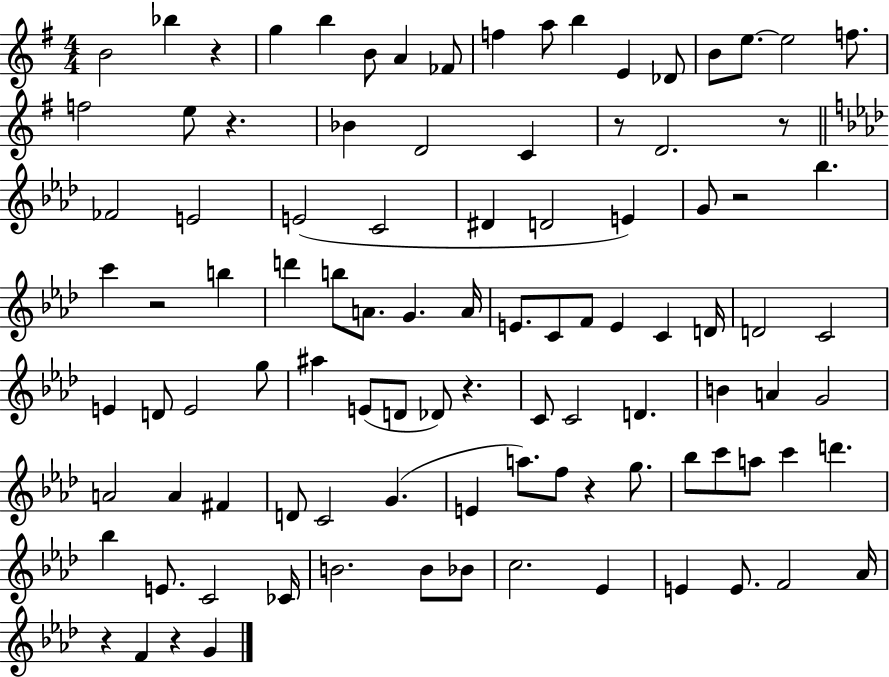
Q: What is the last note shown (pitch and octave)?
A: G4